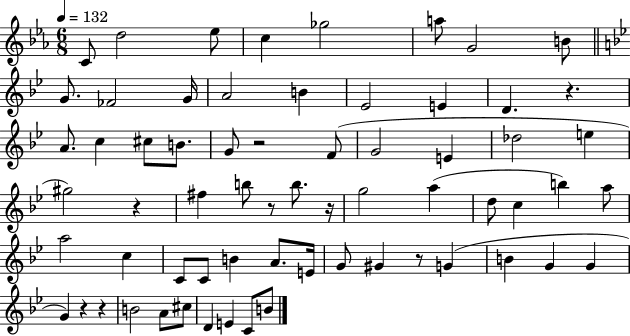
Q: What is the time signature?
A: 6/8